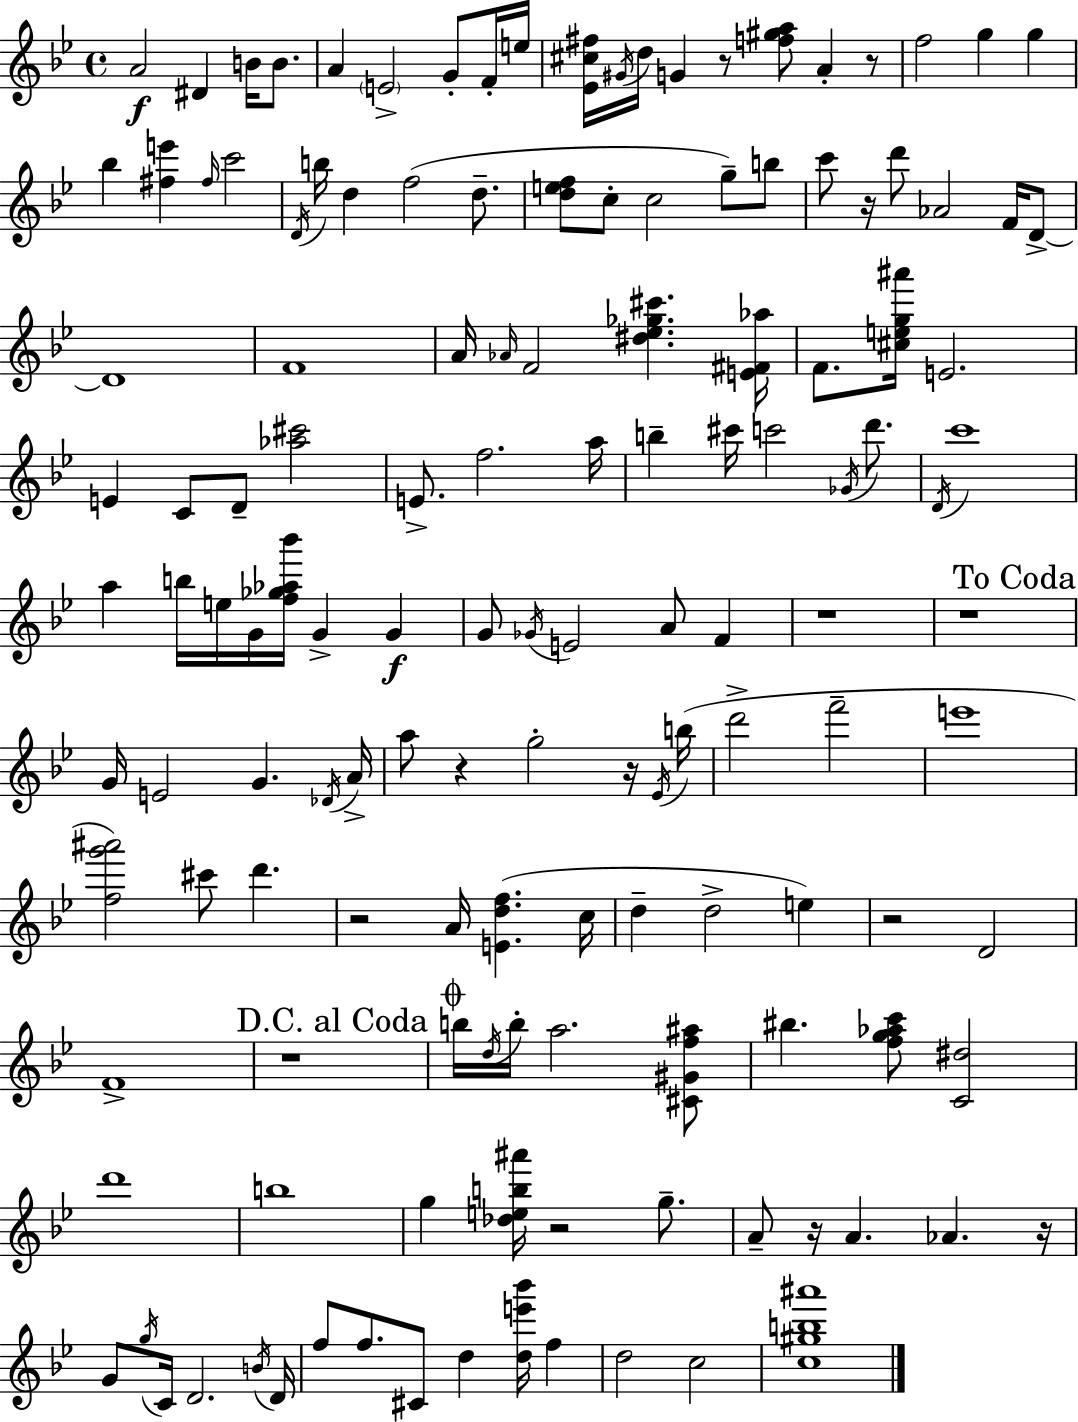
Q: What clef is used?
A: treble